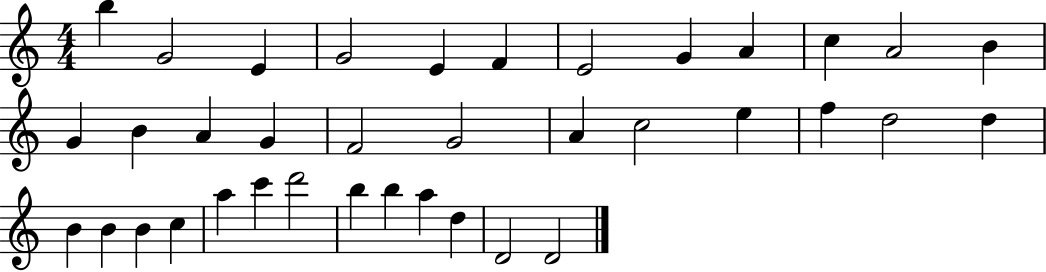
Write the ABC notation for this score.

X:1
T:
M:4/4
L:1/8
K:C
b2 G4 E2 | G4 E2 F2 | E4 G2 A2 | c2 A4 B2 |
G2 B2 A2 G2 | F4 G4 | A2 c4 e2 | f2 d4 d2 |
B2 B2 B2 c2 | a2 c'2 d'4 | b2 b2 a2 d2 | D4 D4 |]